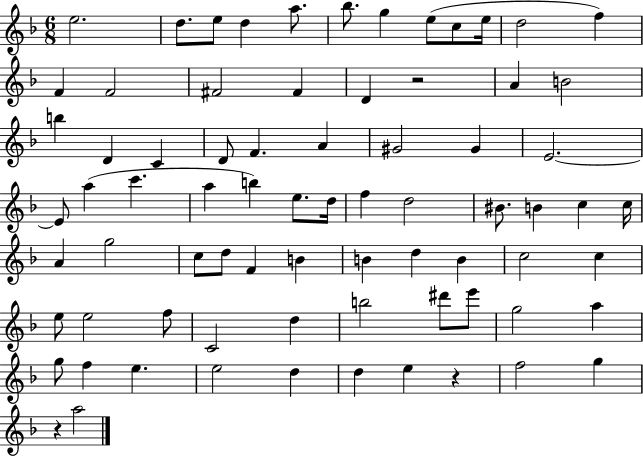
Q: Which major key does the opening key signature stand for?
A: F major